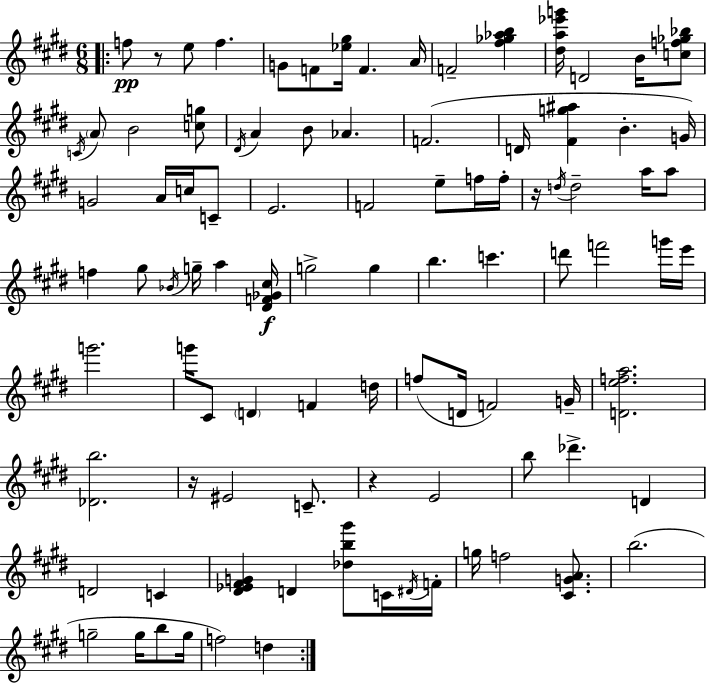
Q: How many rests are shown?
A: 4